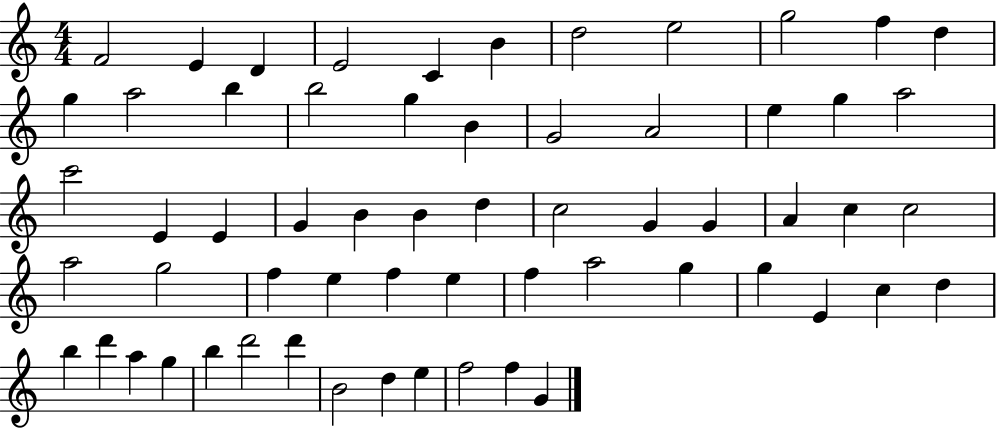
F4/h E4/q D4/q E4/h C4/q B4/q D5/h E5/h G5/h F5/q D5/q G5/q A5/h B5/q B5/h G5/q B4/q G4/h A4/h E5/q G5/q A5/h C6/h E4/q E4/q G4/q B4/q B4/q D5/q C5/h G4/q G4/q A4/q C5/q C5/h A5/h G5/h F5/q E5/q F5/q E5/q F5/q A5/h G5/q G5/q E4/q C5/q D5/q B5/q D6/q A5/q G5/q B5/q D6/h D6/q B4/h D5/q E5/q F5/h F5/q G4/q